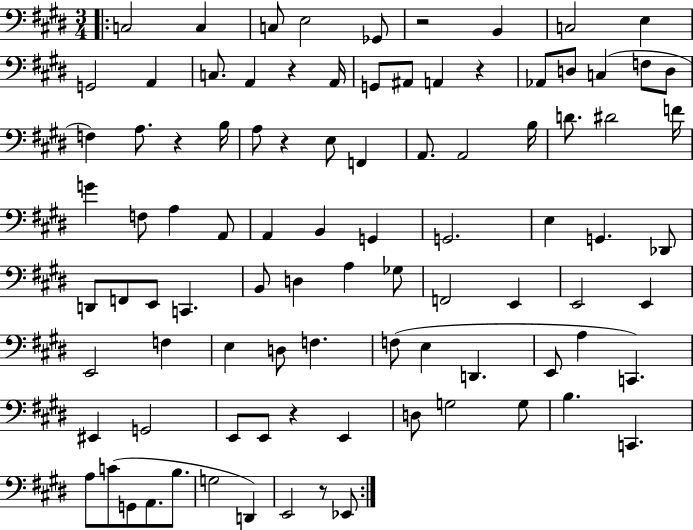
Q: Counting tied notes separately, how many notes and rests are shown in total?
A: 93